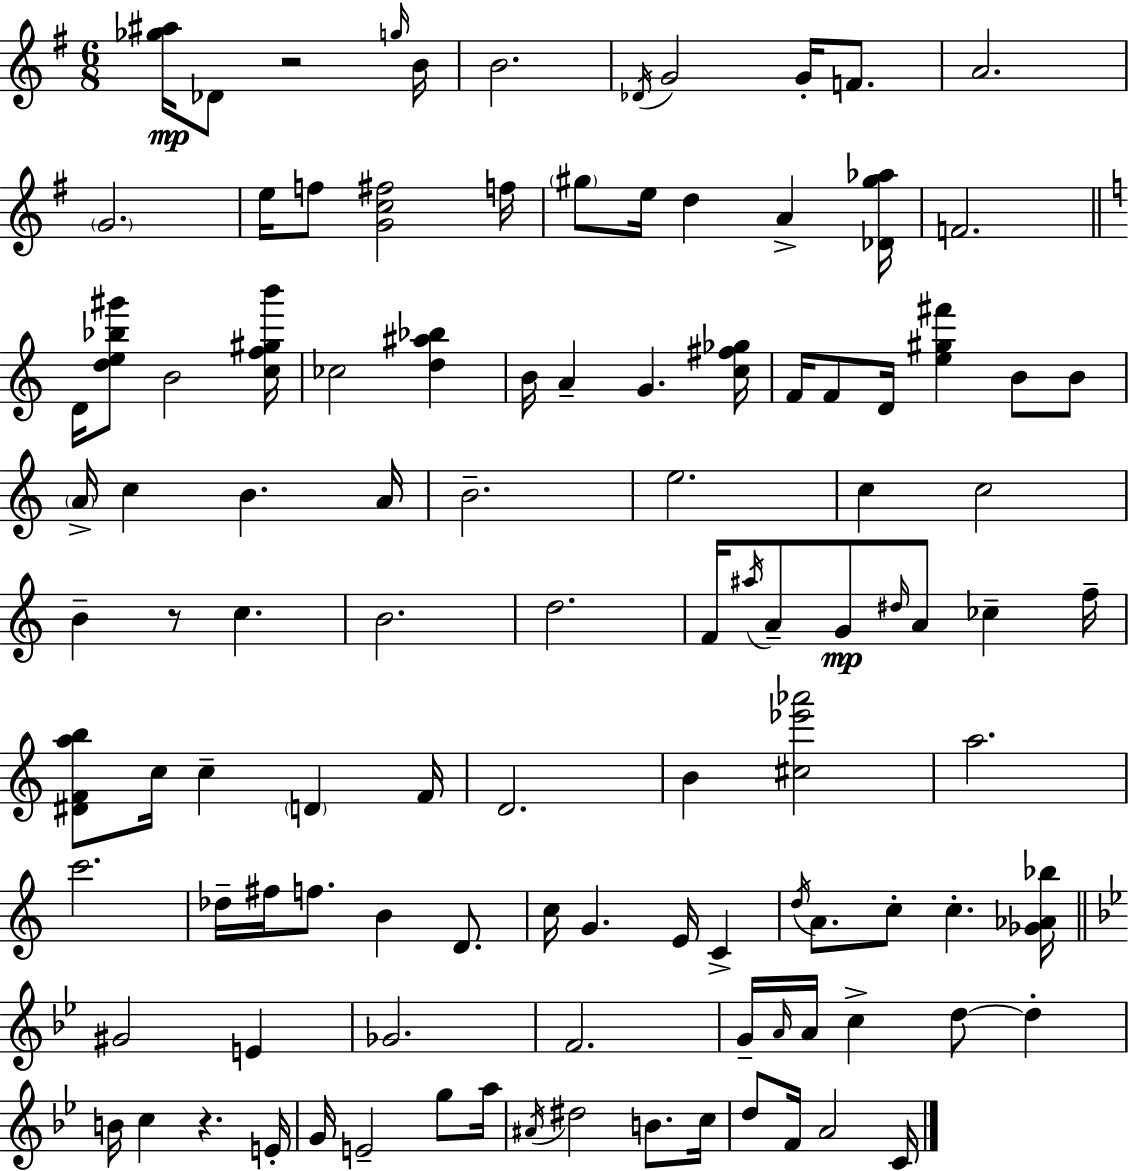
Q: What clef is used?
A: treble